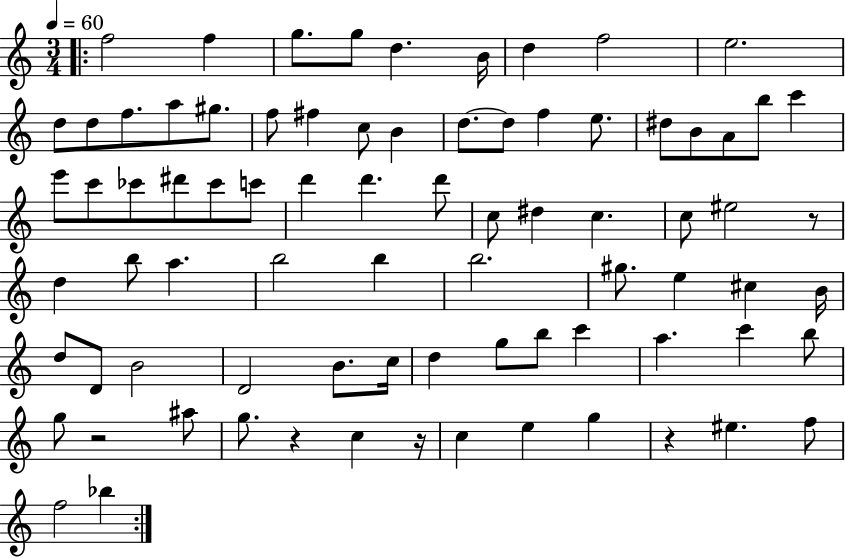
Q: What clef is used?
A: treble